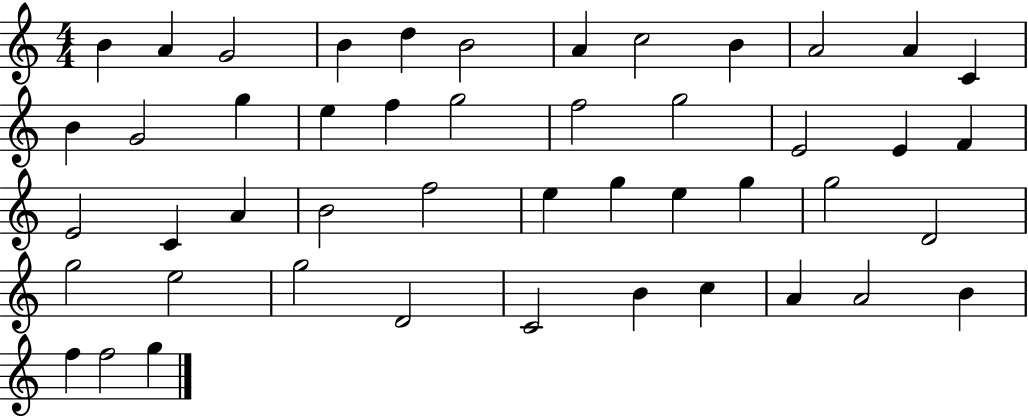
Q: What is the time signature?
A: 4/4